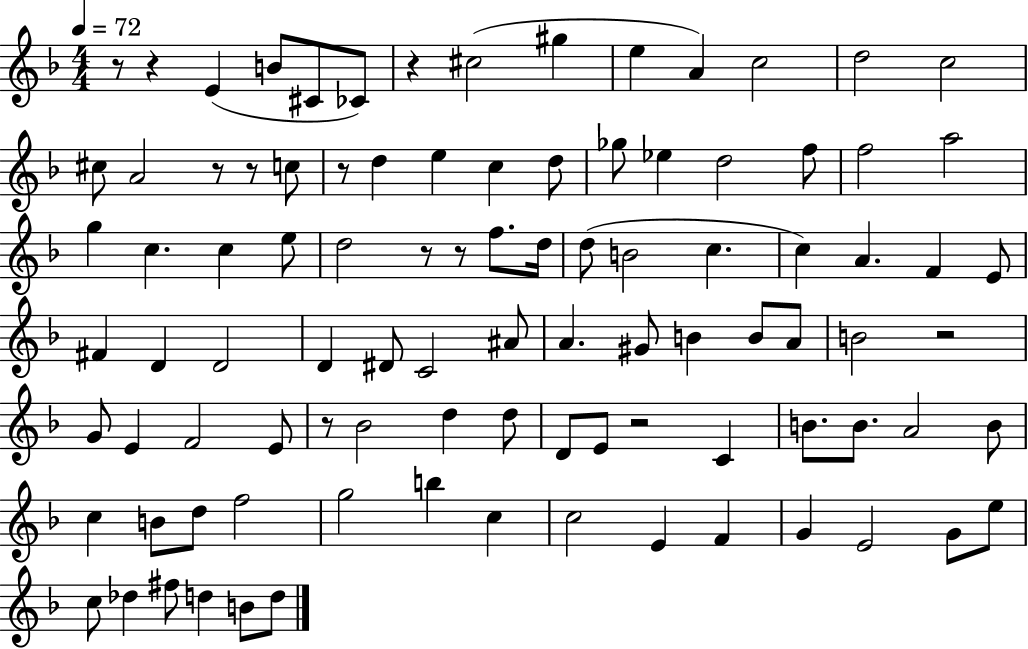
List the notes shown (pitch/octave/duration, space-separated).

R/e R/q E4/q B4/e C#4/e Cb4/e R/q C#5/h G#5/q E5/q A4/q C5/h D5/h C5/h C#5/e A4/h R/e R/e C5/e R/e D5/q E5/q C5/q D5/e Gb5/e Eb5/q D5/h F5/e F5/h A5/h G5/q C5/q. C5/q E5/e D5/h R/e R/e F5/e. D5/s D5/e B4/h C5/q. C5/q A4/q. F4/q E4/e F#4/q D4/q D4/h D4/q D#4/e C4/h A#4/e A4/q. G#4/e B4/q B4/e A4/e B4/h R/h G4/e E4/q F4/h E4/e R/e Bb4/h D5/q D5/e D4/e E4/e R/h C4/q B4/e. B4/e. A4/h B4/e C5/q B4/e D5/e F5/h G5/h B5/q C5/q C5/h E4/q F4/q G4/q E4/h G4/e E5/e C5/e Db5/q F#5/e D5/q B4/e D5/e